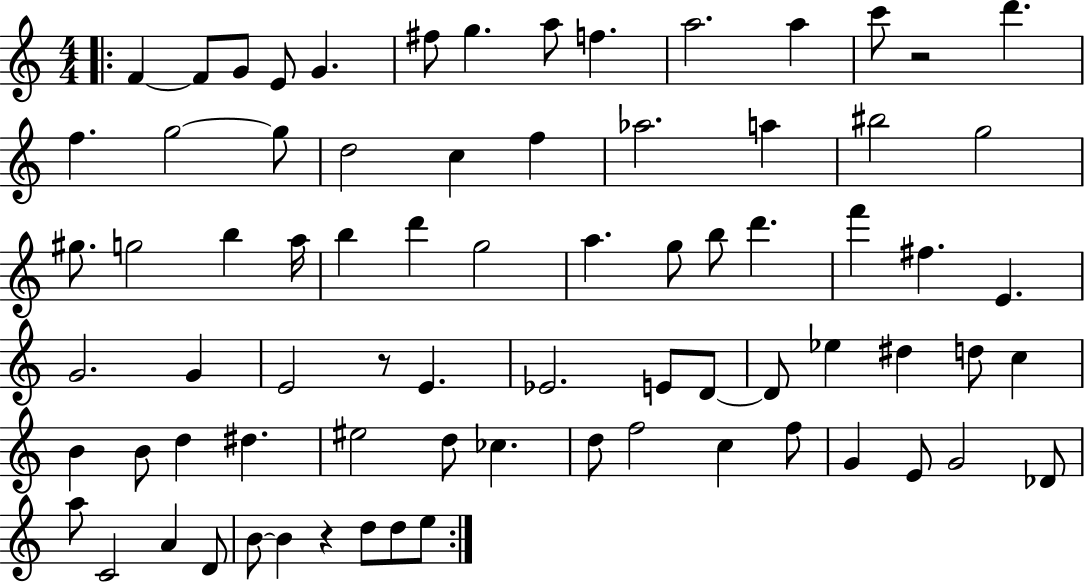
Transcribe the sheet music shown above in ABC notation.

X:1
T:
M:4/4
L:1/8
K:C
|: F2- F G E G3 | ^f g3 a =f3 | a6 a2 | c' z4 d'3 |
f3 g4- g | d4 c2 f2 | _a6 =a2 | ^b4 g4 |
^g3/2 =g4 b2 a/2 | b2 d'2 g4 | a3 g b d'3 | f'2 ^f3 E3 |
G6 G2 | E4 z E3 | _E6 =E D- | D _e2 ^d2 =d c2 |
B2 B d2 ^d3 | ^e4 d _c3 | d f4 c2 f | G2 E G4 _D |
a C4 A2 D | B- B2 z2 d d e :|